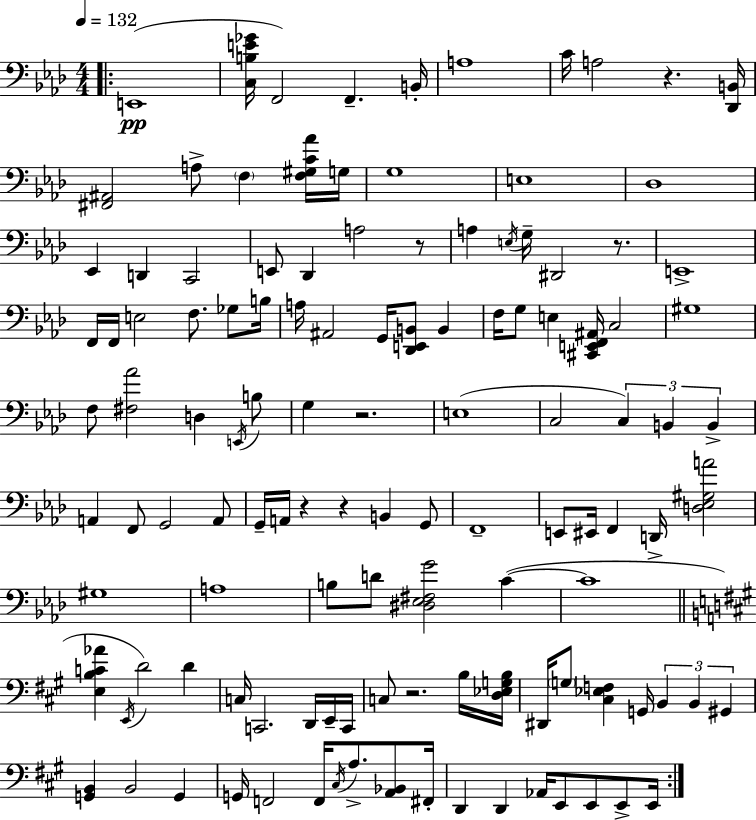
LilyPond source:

{
  \clef bass
  \numericTimeSignature
  \time 4/4
  \key aes \major
  \tempo 4 = 132
  \repeat volta 2 { \bar ".|:" e,1(\pp | <c b e' ges'>16 f,2) f,4.-- b,16-. | a1 | c'16 a2 r4. <des, b,>16 | \break <fis, ais,>2 a8-> \parenthesize f4 <f gis c' aes'>16 g16 | g1 | e1 | des1 | \break ees,4 d,4 c,2 | e,8 des,4 a2 r8 | a4 \acciaccatura { e16 } g16-- dis,2 r8. | e,1-> | \break f,16 f,16 e2 f8. ges8 b16 | a16 ais,2 g,16 <des, e, b,>8 b,4 | f16 g8 e4 <cis, e, f, ais,>16 c2 | gis1 | \break f8 <fis aes'>2 d4 \acciaccatura { e,16 } b8 | g4 r2. | e1( | c2 \tuplet 3/2 { c4) b,4 b,4-> } | \break a,4 f,8 g,2 a,8 | g,16-- a,16 r4 r4 b,4 g,8 | f,1-- | e,8 eis,16 f,4 d,16-> <d ees gis a'>2 | \break gis1 | a1 | b8 d'8 <dis ees fis g'>2 c'4~( | c'1 | \break \bar "||" \break \key a \major <e b c' aes'>4 \acciaccatura { e,16 }) d'2 d'4 | c16 c,2. d,16 e,16-- c,16 | c8 r2. b16 <d ees g b>16 | dis,16 \parenthesize g8 <cis ees f>4 g,16 \tuplet 3/2 { b,4 b,4 gis,4 } | \break <g, b,>4 b,2 g,4 | g,16 f,2 f,16 \acciaccatura { cis16 } a8.-> <a, bes,>8 fis,16-. | d,4 d,4 aes,16 e,8 e,8 e,8-> e,16 | }
}